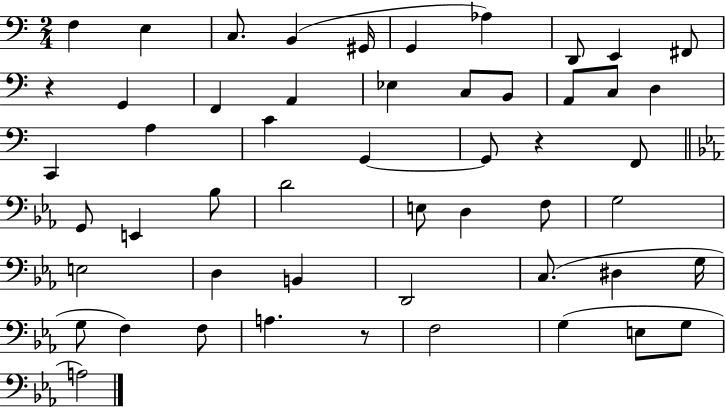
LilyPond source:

{
  \clef bass
  \numericTimeSignature
  \time 2/4
  \key c \major
  f4 e4 | c8. b,4( gis,16 | g,4 aes4) | d,8 e,4 fis,8 | \break r4 g,4 | f,4 a,4 | ees4 c8 b,8 | a,8 c8 d4 | \break c,4 a4 | c'4 g,4~ | g,8 r4 f,8 | \bar "||" \break \key ees \major g,8 e,4 bes8 | d'2 | e8 d4 f8 | g2 | \break e2 | d4 b,4 | d,2 | c8.( dis4 g16 | \break g8 f4) f8 | a4. r8 | f2 | g4( e8 g8 | \break a2) | \bar "|."
}